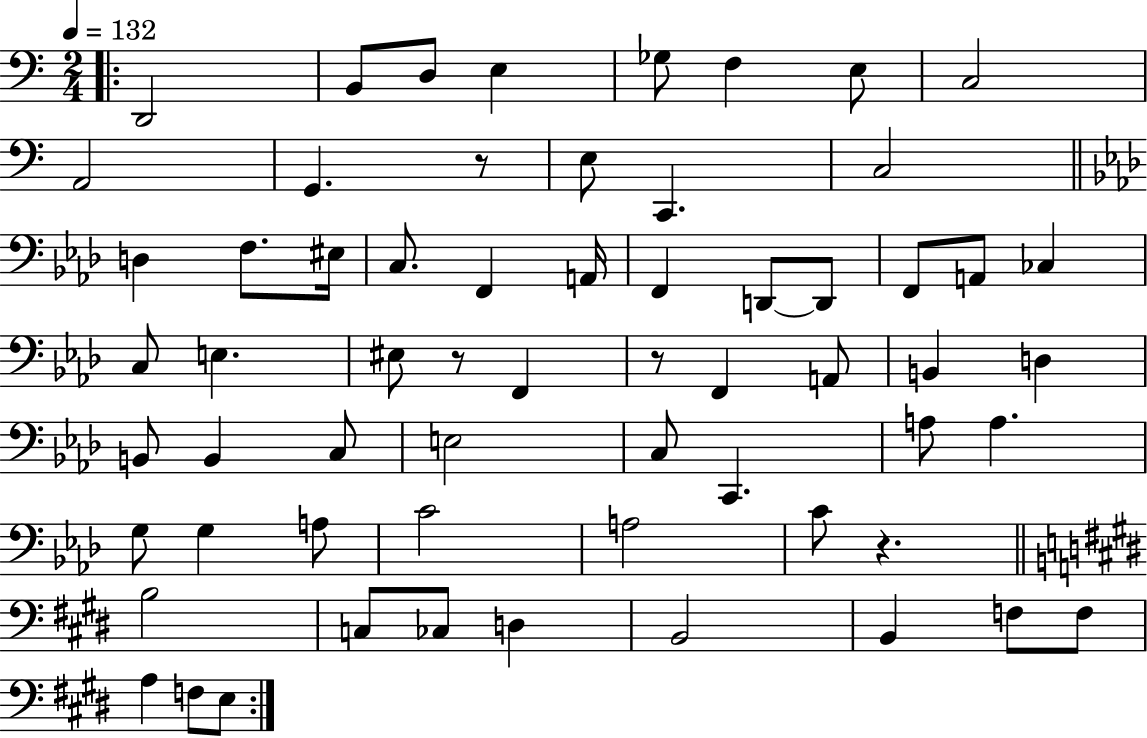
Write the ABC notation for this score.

X:1
T:
M:2/4
L:1/8
Q:1/4=132
K:C clef=bass
|: D,,4 | B,, D, E,2 | _G, F,2 E, | C,4 |
A,,4 | G,,3 z | E, C,,3 | C,4 ||
K:Ab clef=bass
=D,2 F,3/2 ^E,/2 | C,3/2 F,,2 =A,,/2 | F,,2 =D,,- =D,, | F,, =A,, _C,2 |
C, =E,3 | ^E, z F,,2 | z F,,2 =A,, | =B,,2 =D,2 |
=B,, =B,,2 C, | =E,4 | C, C,,3 | =A, =A,3 |
G, G,2 =A, | C4 | =A,4 | C z3 ||
K:E clef=bass
B,4 | =C, _C, =D,2 | B,,4 | B,,2 =F, =F, |
A,2 =F, E, :|